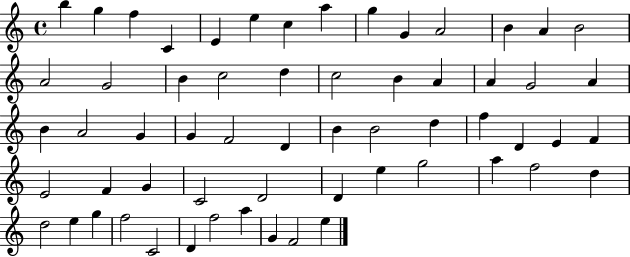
B5/q G5/q F5/q C4/q E4/q E5/q C5/q A5/q G5/q G4/q A4/h B4/q A4/q B4/h A4/h G4/h B4/q C5/h D5/q C5/h B4/q A4/q A4/q G4/h A4/q B4/q A4/h G4/q G4/q F4/h D4/q B4/q B4/h D5/q F5/q D4/q E4/q F4/q E4/h F4/q G4/q C4/h D4/h D4/q E5/q G5/h A5/q F5/h D5/q D5/h E5/q G5/q F5/h C4/h D4/q F5/h A5/q G4/q F4/h E5/q